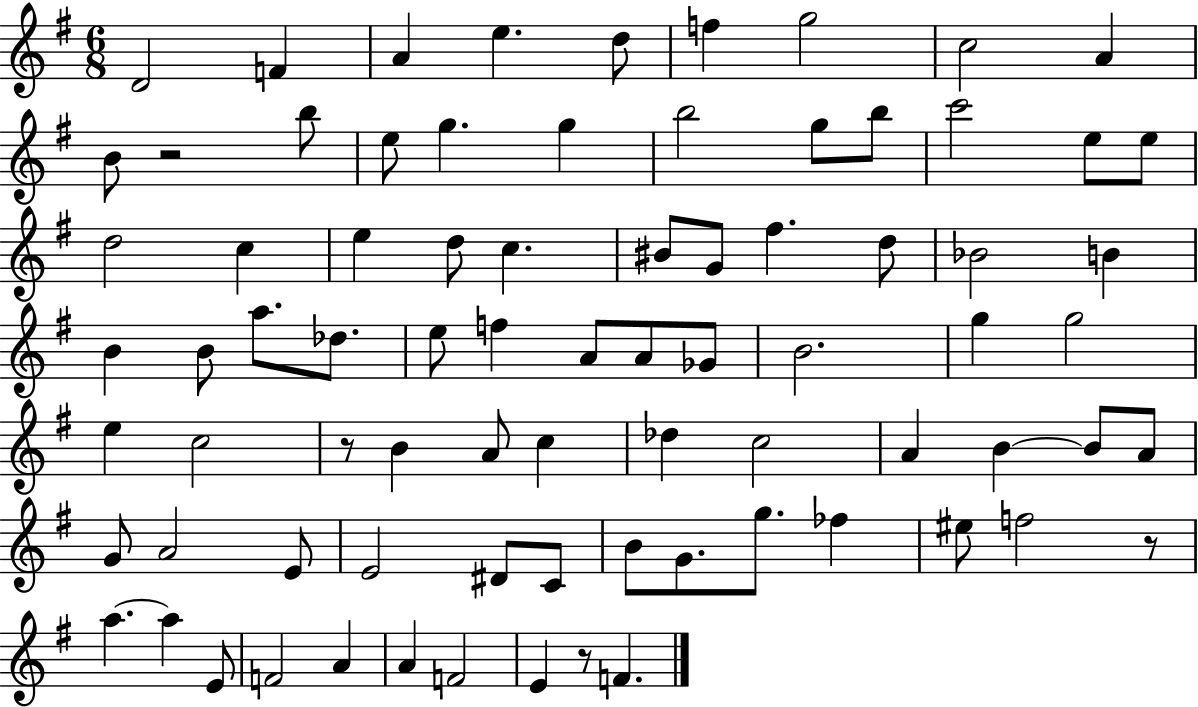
{
  \clef treble
  \numericTimeSignature
  \time 6/8
  \key g \major
  d'2 f'4 | a'4 e''4. d''8 | f''4 g''2 | c''2 a'4 | \break b'8 r2 b''8 | e''8 g''4. g''4 | b''2 g''8 b''8 | c'''2 e''8 e''8 | \break d''2 c''4 | e''4 d''8 c''4. | bis'8 g'8 fis''4. d''8 | bes'2 b'4 | \break b'4 b'8 a''8. des''8. | e''8 f''4 a'8 a'8 ges'8 | b'2. | g''4 g''2 | \break e''4 c''2 | r8 b'4 a'8 c''4 | des''4 c''2 | a'4 b'4~ b'8 a'8 | \break g'8 a'2 e'8 | e'2 dis'8 c'8 | b'8 g'8. g''8. fes''4 | eis''8 f''2 r8 | \break a''4.~ a''4 e'8 | f'2 a'4 | a'4 f'2 | e'4 r8 f'4. | \break \bar "|."
}